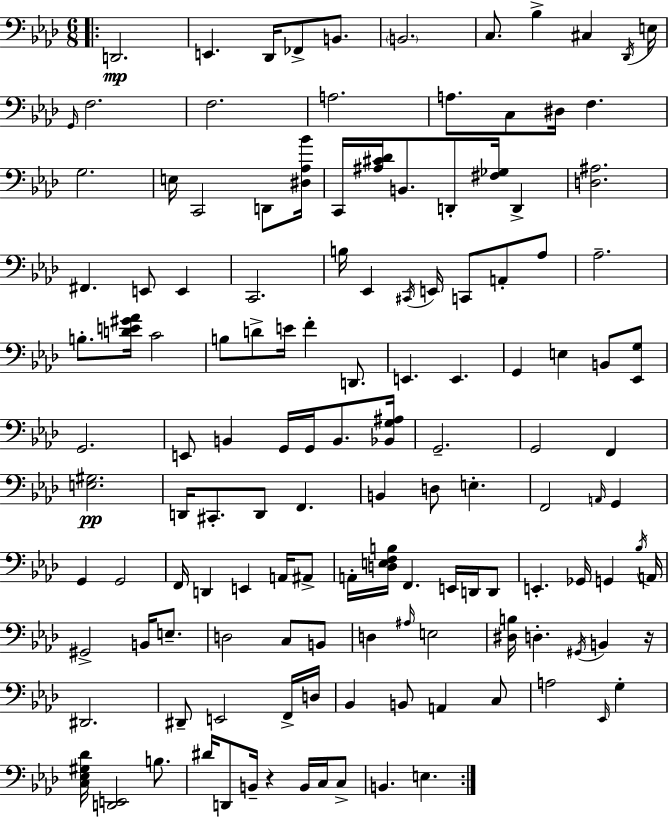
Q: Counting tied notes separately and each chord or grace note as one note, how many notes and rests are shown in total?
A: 134